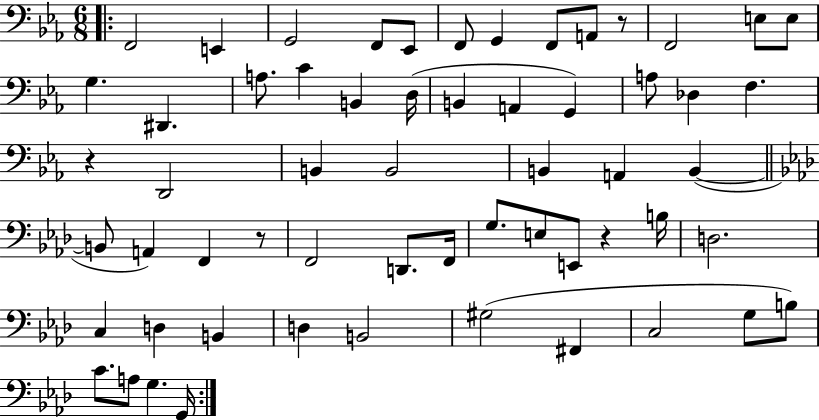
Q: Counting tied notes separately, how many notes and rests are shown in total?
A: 59